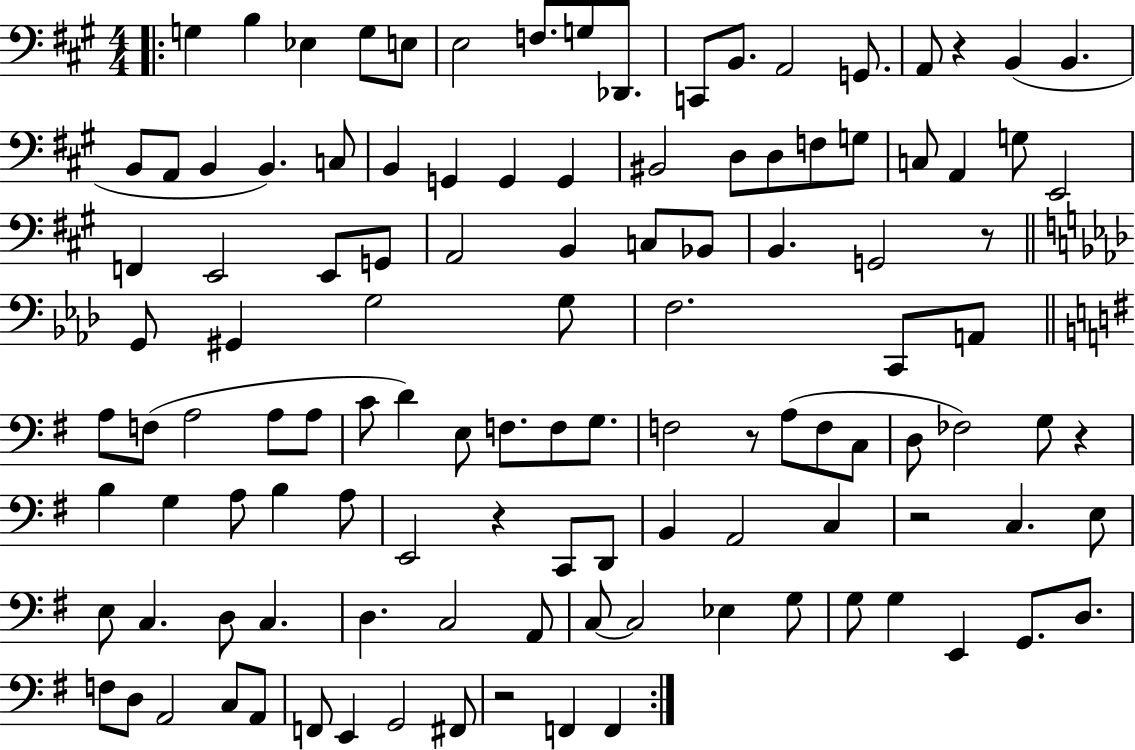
X:1
T:
M:4/4
L:1/8
K:A clef=bass
|: =G,2 B,2 _E,2 =G, =E, | E,4 =F,3/2 =G, _D,,3/2 | =C,, B,,3/2 A,,4 =G,,3/2 | A,, z2 (B,,2 B,,3 |
B,, A,, B,,2 B,,3) =C, | B,,2 =G,,2 =G,,2 =G,,2 | ^B,,4 D, D, =F, =G, | =C, A,,2 =G, E,,4 |
=F,,2 E,,4 E,, =G,, | A,,4 B,,2 =C, _B,, | B,,3 =G,,4 z ||
K:Ab clef=bass
G,, ^G,,2 =G,4 =G, | F,6 C,, =A,, ||
K:G clef=bass
A, (=F, A,4 A, A, | C D2) E, =F,3/2 =F, G,3/2 | =F,4 z (A, =F, C, | D, _F,4) G, z2 |
B,2 G,2 A, B,2 A, | E,,4 z2 C,, D,, | B,,2 A,,4 C,2 | z4 C,3 E, |
E, C,3 D, C,3 | D,3 C,4 A,, | C,- C,4 _E,2 G, | G, G,2 E,,2 G,,3/2 D,3/2 |
=F, D, A,,4 C, A,, | =F,, E,,2 G,,4 ^F,, | z4 =F,,2 =F,,2 :|